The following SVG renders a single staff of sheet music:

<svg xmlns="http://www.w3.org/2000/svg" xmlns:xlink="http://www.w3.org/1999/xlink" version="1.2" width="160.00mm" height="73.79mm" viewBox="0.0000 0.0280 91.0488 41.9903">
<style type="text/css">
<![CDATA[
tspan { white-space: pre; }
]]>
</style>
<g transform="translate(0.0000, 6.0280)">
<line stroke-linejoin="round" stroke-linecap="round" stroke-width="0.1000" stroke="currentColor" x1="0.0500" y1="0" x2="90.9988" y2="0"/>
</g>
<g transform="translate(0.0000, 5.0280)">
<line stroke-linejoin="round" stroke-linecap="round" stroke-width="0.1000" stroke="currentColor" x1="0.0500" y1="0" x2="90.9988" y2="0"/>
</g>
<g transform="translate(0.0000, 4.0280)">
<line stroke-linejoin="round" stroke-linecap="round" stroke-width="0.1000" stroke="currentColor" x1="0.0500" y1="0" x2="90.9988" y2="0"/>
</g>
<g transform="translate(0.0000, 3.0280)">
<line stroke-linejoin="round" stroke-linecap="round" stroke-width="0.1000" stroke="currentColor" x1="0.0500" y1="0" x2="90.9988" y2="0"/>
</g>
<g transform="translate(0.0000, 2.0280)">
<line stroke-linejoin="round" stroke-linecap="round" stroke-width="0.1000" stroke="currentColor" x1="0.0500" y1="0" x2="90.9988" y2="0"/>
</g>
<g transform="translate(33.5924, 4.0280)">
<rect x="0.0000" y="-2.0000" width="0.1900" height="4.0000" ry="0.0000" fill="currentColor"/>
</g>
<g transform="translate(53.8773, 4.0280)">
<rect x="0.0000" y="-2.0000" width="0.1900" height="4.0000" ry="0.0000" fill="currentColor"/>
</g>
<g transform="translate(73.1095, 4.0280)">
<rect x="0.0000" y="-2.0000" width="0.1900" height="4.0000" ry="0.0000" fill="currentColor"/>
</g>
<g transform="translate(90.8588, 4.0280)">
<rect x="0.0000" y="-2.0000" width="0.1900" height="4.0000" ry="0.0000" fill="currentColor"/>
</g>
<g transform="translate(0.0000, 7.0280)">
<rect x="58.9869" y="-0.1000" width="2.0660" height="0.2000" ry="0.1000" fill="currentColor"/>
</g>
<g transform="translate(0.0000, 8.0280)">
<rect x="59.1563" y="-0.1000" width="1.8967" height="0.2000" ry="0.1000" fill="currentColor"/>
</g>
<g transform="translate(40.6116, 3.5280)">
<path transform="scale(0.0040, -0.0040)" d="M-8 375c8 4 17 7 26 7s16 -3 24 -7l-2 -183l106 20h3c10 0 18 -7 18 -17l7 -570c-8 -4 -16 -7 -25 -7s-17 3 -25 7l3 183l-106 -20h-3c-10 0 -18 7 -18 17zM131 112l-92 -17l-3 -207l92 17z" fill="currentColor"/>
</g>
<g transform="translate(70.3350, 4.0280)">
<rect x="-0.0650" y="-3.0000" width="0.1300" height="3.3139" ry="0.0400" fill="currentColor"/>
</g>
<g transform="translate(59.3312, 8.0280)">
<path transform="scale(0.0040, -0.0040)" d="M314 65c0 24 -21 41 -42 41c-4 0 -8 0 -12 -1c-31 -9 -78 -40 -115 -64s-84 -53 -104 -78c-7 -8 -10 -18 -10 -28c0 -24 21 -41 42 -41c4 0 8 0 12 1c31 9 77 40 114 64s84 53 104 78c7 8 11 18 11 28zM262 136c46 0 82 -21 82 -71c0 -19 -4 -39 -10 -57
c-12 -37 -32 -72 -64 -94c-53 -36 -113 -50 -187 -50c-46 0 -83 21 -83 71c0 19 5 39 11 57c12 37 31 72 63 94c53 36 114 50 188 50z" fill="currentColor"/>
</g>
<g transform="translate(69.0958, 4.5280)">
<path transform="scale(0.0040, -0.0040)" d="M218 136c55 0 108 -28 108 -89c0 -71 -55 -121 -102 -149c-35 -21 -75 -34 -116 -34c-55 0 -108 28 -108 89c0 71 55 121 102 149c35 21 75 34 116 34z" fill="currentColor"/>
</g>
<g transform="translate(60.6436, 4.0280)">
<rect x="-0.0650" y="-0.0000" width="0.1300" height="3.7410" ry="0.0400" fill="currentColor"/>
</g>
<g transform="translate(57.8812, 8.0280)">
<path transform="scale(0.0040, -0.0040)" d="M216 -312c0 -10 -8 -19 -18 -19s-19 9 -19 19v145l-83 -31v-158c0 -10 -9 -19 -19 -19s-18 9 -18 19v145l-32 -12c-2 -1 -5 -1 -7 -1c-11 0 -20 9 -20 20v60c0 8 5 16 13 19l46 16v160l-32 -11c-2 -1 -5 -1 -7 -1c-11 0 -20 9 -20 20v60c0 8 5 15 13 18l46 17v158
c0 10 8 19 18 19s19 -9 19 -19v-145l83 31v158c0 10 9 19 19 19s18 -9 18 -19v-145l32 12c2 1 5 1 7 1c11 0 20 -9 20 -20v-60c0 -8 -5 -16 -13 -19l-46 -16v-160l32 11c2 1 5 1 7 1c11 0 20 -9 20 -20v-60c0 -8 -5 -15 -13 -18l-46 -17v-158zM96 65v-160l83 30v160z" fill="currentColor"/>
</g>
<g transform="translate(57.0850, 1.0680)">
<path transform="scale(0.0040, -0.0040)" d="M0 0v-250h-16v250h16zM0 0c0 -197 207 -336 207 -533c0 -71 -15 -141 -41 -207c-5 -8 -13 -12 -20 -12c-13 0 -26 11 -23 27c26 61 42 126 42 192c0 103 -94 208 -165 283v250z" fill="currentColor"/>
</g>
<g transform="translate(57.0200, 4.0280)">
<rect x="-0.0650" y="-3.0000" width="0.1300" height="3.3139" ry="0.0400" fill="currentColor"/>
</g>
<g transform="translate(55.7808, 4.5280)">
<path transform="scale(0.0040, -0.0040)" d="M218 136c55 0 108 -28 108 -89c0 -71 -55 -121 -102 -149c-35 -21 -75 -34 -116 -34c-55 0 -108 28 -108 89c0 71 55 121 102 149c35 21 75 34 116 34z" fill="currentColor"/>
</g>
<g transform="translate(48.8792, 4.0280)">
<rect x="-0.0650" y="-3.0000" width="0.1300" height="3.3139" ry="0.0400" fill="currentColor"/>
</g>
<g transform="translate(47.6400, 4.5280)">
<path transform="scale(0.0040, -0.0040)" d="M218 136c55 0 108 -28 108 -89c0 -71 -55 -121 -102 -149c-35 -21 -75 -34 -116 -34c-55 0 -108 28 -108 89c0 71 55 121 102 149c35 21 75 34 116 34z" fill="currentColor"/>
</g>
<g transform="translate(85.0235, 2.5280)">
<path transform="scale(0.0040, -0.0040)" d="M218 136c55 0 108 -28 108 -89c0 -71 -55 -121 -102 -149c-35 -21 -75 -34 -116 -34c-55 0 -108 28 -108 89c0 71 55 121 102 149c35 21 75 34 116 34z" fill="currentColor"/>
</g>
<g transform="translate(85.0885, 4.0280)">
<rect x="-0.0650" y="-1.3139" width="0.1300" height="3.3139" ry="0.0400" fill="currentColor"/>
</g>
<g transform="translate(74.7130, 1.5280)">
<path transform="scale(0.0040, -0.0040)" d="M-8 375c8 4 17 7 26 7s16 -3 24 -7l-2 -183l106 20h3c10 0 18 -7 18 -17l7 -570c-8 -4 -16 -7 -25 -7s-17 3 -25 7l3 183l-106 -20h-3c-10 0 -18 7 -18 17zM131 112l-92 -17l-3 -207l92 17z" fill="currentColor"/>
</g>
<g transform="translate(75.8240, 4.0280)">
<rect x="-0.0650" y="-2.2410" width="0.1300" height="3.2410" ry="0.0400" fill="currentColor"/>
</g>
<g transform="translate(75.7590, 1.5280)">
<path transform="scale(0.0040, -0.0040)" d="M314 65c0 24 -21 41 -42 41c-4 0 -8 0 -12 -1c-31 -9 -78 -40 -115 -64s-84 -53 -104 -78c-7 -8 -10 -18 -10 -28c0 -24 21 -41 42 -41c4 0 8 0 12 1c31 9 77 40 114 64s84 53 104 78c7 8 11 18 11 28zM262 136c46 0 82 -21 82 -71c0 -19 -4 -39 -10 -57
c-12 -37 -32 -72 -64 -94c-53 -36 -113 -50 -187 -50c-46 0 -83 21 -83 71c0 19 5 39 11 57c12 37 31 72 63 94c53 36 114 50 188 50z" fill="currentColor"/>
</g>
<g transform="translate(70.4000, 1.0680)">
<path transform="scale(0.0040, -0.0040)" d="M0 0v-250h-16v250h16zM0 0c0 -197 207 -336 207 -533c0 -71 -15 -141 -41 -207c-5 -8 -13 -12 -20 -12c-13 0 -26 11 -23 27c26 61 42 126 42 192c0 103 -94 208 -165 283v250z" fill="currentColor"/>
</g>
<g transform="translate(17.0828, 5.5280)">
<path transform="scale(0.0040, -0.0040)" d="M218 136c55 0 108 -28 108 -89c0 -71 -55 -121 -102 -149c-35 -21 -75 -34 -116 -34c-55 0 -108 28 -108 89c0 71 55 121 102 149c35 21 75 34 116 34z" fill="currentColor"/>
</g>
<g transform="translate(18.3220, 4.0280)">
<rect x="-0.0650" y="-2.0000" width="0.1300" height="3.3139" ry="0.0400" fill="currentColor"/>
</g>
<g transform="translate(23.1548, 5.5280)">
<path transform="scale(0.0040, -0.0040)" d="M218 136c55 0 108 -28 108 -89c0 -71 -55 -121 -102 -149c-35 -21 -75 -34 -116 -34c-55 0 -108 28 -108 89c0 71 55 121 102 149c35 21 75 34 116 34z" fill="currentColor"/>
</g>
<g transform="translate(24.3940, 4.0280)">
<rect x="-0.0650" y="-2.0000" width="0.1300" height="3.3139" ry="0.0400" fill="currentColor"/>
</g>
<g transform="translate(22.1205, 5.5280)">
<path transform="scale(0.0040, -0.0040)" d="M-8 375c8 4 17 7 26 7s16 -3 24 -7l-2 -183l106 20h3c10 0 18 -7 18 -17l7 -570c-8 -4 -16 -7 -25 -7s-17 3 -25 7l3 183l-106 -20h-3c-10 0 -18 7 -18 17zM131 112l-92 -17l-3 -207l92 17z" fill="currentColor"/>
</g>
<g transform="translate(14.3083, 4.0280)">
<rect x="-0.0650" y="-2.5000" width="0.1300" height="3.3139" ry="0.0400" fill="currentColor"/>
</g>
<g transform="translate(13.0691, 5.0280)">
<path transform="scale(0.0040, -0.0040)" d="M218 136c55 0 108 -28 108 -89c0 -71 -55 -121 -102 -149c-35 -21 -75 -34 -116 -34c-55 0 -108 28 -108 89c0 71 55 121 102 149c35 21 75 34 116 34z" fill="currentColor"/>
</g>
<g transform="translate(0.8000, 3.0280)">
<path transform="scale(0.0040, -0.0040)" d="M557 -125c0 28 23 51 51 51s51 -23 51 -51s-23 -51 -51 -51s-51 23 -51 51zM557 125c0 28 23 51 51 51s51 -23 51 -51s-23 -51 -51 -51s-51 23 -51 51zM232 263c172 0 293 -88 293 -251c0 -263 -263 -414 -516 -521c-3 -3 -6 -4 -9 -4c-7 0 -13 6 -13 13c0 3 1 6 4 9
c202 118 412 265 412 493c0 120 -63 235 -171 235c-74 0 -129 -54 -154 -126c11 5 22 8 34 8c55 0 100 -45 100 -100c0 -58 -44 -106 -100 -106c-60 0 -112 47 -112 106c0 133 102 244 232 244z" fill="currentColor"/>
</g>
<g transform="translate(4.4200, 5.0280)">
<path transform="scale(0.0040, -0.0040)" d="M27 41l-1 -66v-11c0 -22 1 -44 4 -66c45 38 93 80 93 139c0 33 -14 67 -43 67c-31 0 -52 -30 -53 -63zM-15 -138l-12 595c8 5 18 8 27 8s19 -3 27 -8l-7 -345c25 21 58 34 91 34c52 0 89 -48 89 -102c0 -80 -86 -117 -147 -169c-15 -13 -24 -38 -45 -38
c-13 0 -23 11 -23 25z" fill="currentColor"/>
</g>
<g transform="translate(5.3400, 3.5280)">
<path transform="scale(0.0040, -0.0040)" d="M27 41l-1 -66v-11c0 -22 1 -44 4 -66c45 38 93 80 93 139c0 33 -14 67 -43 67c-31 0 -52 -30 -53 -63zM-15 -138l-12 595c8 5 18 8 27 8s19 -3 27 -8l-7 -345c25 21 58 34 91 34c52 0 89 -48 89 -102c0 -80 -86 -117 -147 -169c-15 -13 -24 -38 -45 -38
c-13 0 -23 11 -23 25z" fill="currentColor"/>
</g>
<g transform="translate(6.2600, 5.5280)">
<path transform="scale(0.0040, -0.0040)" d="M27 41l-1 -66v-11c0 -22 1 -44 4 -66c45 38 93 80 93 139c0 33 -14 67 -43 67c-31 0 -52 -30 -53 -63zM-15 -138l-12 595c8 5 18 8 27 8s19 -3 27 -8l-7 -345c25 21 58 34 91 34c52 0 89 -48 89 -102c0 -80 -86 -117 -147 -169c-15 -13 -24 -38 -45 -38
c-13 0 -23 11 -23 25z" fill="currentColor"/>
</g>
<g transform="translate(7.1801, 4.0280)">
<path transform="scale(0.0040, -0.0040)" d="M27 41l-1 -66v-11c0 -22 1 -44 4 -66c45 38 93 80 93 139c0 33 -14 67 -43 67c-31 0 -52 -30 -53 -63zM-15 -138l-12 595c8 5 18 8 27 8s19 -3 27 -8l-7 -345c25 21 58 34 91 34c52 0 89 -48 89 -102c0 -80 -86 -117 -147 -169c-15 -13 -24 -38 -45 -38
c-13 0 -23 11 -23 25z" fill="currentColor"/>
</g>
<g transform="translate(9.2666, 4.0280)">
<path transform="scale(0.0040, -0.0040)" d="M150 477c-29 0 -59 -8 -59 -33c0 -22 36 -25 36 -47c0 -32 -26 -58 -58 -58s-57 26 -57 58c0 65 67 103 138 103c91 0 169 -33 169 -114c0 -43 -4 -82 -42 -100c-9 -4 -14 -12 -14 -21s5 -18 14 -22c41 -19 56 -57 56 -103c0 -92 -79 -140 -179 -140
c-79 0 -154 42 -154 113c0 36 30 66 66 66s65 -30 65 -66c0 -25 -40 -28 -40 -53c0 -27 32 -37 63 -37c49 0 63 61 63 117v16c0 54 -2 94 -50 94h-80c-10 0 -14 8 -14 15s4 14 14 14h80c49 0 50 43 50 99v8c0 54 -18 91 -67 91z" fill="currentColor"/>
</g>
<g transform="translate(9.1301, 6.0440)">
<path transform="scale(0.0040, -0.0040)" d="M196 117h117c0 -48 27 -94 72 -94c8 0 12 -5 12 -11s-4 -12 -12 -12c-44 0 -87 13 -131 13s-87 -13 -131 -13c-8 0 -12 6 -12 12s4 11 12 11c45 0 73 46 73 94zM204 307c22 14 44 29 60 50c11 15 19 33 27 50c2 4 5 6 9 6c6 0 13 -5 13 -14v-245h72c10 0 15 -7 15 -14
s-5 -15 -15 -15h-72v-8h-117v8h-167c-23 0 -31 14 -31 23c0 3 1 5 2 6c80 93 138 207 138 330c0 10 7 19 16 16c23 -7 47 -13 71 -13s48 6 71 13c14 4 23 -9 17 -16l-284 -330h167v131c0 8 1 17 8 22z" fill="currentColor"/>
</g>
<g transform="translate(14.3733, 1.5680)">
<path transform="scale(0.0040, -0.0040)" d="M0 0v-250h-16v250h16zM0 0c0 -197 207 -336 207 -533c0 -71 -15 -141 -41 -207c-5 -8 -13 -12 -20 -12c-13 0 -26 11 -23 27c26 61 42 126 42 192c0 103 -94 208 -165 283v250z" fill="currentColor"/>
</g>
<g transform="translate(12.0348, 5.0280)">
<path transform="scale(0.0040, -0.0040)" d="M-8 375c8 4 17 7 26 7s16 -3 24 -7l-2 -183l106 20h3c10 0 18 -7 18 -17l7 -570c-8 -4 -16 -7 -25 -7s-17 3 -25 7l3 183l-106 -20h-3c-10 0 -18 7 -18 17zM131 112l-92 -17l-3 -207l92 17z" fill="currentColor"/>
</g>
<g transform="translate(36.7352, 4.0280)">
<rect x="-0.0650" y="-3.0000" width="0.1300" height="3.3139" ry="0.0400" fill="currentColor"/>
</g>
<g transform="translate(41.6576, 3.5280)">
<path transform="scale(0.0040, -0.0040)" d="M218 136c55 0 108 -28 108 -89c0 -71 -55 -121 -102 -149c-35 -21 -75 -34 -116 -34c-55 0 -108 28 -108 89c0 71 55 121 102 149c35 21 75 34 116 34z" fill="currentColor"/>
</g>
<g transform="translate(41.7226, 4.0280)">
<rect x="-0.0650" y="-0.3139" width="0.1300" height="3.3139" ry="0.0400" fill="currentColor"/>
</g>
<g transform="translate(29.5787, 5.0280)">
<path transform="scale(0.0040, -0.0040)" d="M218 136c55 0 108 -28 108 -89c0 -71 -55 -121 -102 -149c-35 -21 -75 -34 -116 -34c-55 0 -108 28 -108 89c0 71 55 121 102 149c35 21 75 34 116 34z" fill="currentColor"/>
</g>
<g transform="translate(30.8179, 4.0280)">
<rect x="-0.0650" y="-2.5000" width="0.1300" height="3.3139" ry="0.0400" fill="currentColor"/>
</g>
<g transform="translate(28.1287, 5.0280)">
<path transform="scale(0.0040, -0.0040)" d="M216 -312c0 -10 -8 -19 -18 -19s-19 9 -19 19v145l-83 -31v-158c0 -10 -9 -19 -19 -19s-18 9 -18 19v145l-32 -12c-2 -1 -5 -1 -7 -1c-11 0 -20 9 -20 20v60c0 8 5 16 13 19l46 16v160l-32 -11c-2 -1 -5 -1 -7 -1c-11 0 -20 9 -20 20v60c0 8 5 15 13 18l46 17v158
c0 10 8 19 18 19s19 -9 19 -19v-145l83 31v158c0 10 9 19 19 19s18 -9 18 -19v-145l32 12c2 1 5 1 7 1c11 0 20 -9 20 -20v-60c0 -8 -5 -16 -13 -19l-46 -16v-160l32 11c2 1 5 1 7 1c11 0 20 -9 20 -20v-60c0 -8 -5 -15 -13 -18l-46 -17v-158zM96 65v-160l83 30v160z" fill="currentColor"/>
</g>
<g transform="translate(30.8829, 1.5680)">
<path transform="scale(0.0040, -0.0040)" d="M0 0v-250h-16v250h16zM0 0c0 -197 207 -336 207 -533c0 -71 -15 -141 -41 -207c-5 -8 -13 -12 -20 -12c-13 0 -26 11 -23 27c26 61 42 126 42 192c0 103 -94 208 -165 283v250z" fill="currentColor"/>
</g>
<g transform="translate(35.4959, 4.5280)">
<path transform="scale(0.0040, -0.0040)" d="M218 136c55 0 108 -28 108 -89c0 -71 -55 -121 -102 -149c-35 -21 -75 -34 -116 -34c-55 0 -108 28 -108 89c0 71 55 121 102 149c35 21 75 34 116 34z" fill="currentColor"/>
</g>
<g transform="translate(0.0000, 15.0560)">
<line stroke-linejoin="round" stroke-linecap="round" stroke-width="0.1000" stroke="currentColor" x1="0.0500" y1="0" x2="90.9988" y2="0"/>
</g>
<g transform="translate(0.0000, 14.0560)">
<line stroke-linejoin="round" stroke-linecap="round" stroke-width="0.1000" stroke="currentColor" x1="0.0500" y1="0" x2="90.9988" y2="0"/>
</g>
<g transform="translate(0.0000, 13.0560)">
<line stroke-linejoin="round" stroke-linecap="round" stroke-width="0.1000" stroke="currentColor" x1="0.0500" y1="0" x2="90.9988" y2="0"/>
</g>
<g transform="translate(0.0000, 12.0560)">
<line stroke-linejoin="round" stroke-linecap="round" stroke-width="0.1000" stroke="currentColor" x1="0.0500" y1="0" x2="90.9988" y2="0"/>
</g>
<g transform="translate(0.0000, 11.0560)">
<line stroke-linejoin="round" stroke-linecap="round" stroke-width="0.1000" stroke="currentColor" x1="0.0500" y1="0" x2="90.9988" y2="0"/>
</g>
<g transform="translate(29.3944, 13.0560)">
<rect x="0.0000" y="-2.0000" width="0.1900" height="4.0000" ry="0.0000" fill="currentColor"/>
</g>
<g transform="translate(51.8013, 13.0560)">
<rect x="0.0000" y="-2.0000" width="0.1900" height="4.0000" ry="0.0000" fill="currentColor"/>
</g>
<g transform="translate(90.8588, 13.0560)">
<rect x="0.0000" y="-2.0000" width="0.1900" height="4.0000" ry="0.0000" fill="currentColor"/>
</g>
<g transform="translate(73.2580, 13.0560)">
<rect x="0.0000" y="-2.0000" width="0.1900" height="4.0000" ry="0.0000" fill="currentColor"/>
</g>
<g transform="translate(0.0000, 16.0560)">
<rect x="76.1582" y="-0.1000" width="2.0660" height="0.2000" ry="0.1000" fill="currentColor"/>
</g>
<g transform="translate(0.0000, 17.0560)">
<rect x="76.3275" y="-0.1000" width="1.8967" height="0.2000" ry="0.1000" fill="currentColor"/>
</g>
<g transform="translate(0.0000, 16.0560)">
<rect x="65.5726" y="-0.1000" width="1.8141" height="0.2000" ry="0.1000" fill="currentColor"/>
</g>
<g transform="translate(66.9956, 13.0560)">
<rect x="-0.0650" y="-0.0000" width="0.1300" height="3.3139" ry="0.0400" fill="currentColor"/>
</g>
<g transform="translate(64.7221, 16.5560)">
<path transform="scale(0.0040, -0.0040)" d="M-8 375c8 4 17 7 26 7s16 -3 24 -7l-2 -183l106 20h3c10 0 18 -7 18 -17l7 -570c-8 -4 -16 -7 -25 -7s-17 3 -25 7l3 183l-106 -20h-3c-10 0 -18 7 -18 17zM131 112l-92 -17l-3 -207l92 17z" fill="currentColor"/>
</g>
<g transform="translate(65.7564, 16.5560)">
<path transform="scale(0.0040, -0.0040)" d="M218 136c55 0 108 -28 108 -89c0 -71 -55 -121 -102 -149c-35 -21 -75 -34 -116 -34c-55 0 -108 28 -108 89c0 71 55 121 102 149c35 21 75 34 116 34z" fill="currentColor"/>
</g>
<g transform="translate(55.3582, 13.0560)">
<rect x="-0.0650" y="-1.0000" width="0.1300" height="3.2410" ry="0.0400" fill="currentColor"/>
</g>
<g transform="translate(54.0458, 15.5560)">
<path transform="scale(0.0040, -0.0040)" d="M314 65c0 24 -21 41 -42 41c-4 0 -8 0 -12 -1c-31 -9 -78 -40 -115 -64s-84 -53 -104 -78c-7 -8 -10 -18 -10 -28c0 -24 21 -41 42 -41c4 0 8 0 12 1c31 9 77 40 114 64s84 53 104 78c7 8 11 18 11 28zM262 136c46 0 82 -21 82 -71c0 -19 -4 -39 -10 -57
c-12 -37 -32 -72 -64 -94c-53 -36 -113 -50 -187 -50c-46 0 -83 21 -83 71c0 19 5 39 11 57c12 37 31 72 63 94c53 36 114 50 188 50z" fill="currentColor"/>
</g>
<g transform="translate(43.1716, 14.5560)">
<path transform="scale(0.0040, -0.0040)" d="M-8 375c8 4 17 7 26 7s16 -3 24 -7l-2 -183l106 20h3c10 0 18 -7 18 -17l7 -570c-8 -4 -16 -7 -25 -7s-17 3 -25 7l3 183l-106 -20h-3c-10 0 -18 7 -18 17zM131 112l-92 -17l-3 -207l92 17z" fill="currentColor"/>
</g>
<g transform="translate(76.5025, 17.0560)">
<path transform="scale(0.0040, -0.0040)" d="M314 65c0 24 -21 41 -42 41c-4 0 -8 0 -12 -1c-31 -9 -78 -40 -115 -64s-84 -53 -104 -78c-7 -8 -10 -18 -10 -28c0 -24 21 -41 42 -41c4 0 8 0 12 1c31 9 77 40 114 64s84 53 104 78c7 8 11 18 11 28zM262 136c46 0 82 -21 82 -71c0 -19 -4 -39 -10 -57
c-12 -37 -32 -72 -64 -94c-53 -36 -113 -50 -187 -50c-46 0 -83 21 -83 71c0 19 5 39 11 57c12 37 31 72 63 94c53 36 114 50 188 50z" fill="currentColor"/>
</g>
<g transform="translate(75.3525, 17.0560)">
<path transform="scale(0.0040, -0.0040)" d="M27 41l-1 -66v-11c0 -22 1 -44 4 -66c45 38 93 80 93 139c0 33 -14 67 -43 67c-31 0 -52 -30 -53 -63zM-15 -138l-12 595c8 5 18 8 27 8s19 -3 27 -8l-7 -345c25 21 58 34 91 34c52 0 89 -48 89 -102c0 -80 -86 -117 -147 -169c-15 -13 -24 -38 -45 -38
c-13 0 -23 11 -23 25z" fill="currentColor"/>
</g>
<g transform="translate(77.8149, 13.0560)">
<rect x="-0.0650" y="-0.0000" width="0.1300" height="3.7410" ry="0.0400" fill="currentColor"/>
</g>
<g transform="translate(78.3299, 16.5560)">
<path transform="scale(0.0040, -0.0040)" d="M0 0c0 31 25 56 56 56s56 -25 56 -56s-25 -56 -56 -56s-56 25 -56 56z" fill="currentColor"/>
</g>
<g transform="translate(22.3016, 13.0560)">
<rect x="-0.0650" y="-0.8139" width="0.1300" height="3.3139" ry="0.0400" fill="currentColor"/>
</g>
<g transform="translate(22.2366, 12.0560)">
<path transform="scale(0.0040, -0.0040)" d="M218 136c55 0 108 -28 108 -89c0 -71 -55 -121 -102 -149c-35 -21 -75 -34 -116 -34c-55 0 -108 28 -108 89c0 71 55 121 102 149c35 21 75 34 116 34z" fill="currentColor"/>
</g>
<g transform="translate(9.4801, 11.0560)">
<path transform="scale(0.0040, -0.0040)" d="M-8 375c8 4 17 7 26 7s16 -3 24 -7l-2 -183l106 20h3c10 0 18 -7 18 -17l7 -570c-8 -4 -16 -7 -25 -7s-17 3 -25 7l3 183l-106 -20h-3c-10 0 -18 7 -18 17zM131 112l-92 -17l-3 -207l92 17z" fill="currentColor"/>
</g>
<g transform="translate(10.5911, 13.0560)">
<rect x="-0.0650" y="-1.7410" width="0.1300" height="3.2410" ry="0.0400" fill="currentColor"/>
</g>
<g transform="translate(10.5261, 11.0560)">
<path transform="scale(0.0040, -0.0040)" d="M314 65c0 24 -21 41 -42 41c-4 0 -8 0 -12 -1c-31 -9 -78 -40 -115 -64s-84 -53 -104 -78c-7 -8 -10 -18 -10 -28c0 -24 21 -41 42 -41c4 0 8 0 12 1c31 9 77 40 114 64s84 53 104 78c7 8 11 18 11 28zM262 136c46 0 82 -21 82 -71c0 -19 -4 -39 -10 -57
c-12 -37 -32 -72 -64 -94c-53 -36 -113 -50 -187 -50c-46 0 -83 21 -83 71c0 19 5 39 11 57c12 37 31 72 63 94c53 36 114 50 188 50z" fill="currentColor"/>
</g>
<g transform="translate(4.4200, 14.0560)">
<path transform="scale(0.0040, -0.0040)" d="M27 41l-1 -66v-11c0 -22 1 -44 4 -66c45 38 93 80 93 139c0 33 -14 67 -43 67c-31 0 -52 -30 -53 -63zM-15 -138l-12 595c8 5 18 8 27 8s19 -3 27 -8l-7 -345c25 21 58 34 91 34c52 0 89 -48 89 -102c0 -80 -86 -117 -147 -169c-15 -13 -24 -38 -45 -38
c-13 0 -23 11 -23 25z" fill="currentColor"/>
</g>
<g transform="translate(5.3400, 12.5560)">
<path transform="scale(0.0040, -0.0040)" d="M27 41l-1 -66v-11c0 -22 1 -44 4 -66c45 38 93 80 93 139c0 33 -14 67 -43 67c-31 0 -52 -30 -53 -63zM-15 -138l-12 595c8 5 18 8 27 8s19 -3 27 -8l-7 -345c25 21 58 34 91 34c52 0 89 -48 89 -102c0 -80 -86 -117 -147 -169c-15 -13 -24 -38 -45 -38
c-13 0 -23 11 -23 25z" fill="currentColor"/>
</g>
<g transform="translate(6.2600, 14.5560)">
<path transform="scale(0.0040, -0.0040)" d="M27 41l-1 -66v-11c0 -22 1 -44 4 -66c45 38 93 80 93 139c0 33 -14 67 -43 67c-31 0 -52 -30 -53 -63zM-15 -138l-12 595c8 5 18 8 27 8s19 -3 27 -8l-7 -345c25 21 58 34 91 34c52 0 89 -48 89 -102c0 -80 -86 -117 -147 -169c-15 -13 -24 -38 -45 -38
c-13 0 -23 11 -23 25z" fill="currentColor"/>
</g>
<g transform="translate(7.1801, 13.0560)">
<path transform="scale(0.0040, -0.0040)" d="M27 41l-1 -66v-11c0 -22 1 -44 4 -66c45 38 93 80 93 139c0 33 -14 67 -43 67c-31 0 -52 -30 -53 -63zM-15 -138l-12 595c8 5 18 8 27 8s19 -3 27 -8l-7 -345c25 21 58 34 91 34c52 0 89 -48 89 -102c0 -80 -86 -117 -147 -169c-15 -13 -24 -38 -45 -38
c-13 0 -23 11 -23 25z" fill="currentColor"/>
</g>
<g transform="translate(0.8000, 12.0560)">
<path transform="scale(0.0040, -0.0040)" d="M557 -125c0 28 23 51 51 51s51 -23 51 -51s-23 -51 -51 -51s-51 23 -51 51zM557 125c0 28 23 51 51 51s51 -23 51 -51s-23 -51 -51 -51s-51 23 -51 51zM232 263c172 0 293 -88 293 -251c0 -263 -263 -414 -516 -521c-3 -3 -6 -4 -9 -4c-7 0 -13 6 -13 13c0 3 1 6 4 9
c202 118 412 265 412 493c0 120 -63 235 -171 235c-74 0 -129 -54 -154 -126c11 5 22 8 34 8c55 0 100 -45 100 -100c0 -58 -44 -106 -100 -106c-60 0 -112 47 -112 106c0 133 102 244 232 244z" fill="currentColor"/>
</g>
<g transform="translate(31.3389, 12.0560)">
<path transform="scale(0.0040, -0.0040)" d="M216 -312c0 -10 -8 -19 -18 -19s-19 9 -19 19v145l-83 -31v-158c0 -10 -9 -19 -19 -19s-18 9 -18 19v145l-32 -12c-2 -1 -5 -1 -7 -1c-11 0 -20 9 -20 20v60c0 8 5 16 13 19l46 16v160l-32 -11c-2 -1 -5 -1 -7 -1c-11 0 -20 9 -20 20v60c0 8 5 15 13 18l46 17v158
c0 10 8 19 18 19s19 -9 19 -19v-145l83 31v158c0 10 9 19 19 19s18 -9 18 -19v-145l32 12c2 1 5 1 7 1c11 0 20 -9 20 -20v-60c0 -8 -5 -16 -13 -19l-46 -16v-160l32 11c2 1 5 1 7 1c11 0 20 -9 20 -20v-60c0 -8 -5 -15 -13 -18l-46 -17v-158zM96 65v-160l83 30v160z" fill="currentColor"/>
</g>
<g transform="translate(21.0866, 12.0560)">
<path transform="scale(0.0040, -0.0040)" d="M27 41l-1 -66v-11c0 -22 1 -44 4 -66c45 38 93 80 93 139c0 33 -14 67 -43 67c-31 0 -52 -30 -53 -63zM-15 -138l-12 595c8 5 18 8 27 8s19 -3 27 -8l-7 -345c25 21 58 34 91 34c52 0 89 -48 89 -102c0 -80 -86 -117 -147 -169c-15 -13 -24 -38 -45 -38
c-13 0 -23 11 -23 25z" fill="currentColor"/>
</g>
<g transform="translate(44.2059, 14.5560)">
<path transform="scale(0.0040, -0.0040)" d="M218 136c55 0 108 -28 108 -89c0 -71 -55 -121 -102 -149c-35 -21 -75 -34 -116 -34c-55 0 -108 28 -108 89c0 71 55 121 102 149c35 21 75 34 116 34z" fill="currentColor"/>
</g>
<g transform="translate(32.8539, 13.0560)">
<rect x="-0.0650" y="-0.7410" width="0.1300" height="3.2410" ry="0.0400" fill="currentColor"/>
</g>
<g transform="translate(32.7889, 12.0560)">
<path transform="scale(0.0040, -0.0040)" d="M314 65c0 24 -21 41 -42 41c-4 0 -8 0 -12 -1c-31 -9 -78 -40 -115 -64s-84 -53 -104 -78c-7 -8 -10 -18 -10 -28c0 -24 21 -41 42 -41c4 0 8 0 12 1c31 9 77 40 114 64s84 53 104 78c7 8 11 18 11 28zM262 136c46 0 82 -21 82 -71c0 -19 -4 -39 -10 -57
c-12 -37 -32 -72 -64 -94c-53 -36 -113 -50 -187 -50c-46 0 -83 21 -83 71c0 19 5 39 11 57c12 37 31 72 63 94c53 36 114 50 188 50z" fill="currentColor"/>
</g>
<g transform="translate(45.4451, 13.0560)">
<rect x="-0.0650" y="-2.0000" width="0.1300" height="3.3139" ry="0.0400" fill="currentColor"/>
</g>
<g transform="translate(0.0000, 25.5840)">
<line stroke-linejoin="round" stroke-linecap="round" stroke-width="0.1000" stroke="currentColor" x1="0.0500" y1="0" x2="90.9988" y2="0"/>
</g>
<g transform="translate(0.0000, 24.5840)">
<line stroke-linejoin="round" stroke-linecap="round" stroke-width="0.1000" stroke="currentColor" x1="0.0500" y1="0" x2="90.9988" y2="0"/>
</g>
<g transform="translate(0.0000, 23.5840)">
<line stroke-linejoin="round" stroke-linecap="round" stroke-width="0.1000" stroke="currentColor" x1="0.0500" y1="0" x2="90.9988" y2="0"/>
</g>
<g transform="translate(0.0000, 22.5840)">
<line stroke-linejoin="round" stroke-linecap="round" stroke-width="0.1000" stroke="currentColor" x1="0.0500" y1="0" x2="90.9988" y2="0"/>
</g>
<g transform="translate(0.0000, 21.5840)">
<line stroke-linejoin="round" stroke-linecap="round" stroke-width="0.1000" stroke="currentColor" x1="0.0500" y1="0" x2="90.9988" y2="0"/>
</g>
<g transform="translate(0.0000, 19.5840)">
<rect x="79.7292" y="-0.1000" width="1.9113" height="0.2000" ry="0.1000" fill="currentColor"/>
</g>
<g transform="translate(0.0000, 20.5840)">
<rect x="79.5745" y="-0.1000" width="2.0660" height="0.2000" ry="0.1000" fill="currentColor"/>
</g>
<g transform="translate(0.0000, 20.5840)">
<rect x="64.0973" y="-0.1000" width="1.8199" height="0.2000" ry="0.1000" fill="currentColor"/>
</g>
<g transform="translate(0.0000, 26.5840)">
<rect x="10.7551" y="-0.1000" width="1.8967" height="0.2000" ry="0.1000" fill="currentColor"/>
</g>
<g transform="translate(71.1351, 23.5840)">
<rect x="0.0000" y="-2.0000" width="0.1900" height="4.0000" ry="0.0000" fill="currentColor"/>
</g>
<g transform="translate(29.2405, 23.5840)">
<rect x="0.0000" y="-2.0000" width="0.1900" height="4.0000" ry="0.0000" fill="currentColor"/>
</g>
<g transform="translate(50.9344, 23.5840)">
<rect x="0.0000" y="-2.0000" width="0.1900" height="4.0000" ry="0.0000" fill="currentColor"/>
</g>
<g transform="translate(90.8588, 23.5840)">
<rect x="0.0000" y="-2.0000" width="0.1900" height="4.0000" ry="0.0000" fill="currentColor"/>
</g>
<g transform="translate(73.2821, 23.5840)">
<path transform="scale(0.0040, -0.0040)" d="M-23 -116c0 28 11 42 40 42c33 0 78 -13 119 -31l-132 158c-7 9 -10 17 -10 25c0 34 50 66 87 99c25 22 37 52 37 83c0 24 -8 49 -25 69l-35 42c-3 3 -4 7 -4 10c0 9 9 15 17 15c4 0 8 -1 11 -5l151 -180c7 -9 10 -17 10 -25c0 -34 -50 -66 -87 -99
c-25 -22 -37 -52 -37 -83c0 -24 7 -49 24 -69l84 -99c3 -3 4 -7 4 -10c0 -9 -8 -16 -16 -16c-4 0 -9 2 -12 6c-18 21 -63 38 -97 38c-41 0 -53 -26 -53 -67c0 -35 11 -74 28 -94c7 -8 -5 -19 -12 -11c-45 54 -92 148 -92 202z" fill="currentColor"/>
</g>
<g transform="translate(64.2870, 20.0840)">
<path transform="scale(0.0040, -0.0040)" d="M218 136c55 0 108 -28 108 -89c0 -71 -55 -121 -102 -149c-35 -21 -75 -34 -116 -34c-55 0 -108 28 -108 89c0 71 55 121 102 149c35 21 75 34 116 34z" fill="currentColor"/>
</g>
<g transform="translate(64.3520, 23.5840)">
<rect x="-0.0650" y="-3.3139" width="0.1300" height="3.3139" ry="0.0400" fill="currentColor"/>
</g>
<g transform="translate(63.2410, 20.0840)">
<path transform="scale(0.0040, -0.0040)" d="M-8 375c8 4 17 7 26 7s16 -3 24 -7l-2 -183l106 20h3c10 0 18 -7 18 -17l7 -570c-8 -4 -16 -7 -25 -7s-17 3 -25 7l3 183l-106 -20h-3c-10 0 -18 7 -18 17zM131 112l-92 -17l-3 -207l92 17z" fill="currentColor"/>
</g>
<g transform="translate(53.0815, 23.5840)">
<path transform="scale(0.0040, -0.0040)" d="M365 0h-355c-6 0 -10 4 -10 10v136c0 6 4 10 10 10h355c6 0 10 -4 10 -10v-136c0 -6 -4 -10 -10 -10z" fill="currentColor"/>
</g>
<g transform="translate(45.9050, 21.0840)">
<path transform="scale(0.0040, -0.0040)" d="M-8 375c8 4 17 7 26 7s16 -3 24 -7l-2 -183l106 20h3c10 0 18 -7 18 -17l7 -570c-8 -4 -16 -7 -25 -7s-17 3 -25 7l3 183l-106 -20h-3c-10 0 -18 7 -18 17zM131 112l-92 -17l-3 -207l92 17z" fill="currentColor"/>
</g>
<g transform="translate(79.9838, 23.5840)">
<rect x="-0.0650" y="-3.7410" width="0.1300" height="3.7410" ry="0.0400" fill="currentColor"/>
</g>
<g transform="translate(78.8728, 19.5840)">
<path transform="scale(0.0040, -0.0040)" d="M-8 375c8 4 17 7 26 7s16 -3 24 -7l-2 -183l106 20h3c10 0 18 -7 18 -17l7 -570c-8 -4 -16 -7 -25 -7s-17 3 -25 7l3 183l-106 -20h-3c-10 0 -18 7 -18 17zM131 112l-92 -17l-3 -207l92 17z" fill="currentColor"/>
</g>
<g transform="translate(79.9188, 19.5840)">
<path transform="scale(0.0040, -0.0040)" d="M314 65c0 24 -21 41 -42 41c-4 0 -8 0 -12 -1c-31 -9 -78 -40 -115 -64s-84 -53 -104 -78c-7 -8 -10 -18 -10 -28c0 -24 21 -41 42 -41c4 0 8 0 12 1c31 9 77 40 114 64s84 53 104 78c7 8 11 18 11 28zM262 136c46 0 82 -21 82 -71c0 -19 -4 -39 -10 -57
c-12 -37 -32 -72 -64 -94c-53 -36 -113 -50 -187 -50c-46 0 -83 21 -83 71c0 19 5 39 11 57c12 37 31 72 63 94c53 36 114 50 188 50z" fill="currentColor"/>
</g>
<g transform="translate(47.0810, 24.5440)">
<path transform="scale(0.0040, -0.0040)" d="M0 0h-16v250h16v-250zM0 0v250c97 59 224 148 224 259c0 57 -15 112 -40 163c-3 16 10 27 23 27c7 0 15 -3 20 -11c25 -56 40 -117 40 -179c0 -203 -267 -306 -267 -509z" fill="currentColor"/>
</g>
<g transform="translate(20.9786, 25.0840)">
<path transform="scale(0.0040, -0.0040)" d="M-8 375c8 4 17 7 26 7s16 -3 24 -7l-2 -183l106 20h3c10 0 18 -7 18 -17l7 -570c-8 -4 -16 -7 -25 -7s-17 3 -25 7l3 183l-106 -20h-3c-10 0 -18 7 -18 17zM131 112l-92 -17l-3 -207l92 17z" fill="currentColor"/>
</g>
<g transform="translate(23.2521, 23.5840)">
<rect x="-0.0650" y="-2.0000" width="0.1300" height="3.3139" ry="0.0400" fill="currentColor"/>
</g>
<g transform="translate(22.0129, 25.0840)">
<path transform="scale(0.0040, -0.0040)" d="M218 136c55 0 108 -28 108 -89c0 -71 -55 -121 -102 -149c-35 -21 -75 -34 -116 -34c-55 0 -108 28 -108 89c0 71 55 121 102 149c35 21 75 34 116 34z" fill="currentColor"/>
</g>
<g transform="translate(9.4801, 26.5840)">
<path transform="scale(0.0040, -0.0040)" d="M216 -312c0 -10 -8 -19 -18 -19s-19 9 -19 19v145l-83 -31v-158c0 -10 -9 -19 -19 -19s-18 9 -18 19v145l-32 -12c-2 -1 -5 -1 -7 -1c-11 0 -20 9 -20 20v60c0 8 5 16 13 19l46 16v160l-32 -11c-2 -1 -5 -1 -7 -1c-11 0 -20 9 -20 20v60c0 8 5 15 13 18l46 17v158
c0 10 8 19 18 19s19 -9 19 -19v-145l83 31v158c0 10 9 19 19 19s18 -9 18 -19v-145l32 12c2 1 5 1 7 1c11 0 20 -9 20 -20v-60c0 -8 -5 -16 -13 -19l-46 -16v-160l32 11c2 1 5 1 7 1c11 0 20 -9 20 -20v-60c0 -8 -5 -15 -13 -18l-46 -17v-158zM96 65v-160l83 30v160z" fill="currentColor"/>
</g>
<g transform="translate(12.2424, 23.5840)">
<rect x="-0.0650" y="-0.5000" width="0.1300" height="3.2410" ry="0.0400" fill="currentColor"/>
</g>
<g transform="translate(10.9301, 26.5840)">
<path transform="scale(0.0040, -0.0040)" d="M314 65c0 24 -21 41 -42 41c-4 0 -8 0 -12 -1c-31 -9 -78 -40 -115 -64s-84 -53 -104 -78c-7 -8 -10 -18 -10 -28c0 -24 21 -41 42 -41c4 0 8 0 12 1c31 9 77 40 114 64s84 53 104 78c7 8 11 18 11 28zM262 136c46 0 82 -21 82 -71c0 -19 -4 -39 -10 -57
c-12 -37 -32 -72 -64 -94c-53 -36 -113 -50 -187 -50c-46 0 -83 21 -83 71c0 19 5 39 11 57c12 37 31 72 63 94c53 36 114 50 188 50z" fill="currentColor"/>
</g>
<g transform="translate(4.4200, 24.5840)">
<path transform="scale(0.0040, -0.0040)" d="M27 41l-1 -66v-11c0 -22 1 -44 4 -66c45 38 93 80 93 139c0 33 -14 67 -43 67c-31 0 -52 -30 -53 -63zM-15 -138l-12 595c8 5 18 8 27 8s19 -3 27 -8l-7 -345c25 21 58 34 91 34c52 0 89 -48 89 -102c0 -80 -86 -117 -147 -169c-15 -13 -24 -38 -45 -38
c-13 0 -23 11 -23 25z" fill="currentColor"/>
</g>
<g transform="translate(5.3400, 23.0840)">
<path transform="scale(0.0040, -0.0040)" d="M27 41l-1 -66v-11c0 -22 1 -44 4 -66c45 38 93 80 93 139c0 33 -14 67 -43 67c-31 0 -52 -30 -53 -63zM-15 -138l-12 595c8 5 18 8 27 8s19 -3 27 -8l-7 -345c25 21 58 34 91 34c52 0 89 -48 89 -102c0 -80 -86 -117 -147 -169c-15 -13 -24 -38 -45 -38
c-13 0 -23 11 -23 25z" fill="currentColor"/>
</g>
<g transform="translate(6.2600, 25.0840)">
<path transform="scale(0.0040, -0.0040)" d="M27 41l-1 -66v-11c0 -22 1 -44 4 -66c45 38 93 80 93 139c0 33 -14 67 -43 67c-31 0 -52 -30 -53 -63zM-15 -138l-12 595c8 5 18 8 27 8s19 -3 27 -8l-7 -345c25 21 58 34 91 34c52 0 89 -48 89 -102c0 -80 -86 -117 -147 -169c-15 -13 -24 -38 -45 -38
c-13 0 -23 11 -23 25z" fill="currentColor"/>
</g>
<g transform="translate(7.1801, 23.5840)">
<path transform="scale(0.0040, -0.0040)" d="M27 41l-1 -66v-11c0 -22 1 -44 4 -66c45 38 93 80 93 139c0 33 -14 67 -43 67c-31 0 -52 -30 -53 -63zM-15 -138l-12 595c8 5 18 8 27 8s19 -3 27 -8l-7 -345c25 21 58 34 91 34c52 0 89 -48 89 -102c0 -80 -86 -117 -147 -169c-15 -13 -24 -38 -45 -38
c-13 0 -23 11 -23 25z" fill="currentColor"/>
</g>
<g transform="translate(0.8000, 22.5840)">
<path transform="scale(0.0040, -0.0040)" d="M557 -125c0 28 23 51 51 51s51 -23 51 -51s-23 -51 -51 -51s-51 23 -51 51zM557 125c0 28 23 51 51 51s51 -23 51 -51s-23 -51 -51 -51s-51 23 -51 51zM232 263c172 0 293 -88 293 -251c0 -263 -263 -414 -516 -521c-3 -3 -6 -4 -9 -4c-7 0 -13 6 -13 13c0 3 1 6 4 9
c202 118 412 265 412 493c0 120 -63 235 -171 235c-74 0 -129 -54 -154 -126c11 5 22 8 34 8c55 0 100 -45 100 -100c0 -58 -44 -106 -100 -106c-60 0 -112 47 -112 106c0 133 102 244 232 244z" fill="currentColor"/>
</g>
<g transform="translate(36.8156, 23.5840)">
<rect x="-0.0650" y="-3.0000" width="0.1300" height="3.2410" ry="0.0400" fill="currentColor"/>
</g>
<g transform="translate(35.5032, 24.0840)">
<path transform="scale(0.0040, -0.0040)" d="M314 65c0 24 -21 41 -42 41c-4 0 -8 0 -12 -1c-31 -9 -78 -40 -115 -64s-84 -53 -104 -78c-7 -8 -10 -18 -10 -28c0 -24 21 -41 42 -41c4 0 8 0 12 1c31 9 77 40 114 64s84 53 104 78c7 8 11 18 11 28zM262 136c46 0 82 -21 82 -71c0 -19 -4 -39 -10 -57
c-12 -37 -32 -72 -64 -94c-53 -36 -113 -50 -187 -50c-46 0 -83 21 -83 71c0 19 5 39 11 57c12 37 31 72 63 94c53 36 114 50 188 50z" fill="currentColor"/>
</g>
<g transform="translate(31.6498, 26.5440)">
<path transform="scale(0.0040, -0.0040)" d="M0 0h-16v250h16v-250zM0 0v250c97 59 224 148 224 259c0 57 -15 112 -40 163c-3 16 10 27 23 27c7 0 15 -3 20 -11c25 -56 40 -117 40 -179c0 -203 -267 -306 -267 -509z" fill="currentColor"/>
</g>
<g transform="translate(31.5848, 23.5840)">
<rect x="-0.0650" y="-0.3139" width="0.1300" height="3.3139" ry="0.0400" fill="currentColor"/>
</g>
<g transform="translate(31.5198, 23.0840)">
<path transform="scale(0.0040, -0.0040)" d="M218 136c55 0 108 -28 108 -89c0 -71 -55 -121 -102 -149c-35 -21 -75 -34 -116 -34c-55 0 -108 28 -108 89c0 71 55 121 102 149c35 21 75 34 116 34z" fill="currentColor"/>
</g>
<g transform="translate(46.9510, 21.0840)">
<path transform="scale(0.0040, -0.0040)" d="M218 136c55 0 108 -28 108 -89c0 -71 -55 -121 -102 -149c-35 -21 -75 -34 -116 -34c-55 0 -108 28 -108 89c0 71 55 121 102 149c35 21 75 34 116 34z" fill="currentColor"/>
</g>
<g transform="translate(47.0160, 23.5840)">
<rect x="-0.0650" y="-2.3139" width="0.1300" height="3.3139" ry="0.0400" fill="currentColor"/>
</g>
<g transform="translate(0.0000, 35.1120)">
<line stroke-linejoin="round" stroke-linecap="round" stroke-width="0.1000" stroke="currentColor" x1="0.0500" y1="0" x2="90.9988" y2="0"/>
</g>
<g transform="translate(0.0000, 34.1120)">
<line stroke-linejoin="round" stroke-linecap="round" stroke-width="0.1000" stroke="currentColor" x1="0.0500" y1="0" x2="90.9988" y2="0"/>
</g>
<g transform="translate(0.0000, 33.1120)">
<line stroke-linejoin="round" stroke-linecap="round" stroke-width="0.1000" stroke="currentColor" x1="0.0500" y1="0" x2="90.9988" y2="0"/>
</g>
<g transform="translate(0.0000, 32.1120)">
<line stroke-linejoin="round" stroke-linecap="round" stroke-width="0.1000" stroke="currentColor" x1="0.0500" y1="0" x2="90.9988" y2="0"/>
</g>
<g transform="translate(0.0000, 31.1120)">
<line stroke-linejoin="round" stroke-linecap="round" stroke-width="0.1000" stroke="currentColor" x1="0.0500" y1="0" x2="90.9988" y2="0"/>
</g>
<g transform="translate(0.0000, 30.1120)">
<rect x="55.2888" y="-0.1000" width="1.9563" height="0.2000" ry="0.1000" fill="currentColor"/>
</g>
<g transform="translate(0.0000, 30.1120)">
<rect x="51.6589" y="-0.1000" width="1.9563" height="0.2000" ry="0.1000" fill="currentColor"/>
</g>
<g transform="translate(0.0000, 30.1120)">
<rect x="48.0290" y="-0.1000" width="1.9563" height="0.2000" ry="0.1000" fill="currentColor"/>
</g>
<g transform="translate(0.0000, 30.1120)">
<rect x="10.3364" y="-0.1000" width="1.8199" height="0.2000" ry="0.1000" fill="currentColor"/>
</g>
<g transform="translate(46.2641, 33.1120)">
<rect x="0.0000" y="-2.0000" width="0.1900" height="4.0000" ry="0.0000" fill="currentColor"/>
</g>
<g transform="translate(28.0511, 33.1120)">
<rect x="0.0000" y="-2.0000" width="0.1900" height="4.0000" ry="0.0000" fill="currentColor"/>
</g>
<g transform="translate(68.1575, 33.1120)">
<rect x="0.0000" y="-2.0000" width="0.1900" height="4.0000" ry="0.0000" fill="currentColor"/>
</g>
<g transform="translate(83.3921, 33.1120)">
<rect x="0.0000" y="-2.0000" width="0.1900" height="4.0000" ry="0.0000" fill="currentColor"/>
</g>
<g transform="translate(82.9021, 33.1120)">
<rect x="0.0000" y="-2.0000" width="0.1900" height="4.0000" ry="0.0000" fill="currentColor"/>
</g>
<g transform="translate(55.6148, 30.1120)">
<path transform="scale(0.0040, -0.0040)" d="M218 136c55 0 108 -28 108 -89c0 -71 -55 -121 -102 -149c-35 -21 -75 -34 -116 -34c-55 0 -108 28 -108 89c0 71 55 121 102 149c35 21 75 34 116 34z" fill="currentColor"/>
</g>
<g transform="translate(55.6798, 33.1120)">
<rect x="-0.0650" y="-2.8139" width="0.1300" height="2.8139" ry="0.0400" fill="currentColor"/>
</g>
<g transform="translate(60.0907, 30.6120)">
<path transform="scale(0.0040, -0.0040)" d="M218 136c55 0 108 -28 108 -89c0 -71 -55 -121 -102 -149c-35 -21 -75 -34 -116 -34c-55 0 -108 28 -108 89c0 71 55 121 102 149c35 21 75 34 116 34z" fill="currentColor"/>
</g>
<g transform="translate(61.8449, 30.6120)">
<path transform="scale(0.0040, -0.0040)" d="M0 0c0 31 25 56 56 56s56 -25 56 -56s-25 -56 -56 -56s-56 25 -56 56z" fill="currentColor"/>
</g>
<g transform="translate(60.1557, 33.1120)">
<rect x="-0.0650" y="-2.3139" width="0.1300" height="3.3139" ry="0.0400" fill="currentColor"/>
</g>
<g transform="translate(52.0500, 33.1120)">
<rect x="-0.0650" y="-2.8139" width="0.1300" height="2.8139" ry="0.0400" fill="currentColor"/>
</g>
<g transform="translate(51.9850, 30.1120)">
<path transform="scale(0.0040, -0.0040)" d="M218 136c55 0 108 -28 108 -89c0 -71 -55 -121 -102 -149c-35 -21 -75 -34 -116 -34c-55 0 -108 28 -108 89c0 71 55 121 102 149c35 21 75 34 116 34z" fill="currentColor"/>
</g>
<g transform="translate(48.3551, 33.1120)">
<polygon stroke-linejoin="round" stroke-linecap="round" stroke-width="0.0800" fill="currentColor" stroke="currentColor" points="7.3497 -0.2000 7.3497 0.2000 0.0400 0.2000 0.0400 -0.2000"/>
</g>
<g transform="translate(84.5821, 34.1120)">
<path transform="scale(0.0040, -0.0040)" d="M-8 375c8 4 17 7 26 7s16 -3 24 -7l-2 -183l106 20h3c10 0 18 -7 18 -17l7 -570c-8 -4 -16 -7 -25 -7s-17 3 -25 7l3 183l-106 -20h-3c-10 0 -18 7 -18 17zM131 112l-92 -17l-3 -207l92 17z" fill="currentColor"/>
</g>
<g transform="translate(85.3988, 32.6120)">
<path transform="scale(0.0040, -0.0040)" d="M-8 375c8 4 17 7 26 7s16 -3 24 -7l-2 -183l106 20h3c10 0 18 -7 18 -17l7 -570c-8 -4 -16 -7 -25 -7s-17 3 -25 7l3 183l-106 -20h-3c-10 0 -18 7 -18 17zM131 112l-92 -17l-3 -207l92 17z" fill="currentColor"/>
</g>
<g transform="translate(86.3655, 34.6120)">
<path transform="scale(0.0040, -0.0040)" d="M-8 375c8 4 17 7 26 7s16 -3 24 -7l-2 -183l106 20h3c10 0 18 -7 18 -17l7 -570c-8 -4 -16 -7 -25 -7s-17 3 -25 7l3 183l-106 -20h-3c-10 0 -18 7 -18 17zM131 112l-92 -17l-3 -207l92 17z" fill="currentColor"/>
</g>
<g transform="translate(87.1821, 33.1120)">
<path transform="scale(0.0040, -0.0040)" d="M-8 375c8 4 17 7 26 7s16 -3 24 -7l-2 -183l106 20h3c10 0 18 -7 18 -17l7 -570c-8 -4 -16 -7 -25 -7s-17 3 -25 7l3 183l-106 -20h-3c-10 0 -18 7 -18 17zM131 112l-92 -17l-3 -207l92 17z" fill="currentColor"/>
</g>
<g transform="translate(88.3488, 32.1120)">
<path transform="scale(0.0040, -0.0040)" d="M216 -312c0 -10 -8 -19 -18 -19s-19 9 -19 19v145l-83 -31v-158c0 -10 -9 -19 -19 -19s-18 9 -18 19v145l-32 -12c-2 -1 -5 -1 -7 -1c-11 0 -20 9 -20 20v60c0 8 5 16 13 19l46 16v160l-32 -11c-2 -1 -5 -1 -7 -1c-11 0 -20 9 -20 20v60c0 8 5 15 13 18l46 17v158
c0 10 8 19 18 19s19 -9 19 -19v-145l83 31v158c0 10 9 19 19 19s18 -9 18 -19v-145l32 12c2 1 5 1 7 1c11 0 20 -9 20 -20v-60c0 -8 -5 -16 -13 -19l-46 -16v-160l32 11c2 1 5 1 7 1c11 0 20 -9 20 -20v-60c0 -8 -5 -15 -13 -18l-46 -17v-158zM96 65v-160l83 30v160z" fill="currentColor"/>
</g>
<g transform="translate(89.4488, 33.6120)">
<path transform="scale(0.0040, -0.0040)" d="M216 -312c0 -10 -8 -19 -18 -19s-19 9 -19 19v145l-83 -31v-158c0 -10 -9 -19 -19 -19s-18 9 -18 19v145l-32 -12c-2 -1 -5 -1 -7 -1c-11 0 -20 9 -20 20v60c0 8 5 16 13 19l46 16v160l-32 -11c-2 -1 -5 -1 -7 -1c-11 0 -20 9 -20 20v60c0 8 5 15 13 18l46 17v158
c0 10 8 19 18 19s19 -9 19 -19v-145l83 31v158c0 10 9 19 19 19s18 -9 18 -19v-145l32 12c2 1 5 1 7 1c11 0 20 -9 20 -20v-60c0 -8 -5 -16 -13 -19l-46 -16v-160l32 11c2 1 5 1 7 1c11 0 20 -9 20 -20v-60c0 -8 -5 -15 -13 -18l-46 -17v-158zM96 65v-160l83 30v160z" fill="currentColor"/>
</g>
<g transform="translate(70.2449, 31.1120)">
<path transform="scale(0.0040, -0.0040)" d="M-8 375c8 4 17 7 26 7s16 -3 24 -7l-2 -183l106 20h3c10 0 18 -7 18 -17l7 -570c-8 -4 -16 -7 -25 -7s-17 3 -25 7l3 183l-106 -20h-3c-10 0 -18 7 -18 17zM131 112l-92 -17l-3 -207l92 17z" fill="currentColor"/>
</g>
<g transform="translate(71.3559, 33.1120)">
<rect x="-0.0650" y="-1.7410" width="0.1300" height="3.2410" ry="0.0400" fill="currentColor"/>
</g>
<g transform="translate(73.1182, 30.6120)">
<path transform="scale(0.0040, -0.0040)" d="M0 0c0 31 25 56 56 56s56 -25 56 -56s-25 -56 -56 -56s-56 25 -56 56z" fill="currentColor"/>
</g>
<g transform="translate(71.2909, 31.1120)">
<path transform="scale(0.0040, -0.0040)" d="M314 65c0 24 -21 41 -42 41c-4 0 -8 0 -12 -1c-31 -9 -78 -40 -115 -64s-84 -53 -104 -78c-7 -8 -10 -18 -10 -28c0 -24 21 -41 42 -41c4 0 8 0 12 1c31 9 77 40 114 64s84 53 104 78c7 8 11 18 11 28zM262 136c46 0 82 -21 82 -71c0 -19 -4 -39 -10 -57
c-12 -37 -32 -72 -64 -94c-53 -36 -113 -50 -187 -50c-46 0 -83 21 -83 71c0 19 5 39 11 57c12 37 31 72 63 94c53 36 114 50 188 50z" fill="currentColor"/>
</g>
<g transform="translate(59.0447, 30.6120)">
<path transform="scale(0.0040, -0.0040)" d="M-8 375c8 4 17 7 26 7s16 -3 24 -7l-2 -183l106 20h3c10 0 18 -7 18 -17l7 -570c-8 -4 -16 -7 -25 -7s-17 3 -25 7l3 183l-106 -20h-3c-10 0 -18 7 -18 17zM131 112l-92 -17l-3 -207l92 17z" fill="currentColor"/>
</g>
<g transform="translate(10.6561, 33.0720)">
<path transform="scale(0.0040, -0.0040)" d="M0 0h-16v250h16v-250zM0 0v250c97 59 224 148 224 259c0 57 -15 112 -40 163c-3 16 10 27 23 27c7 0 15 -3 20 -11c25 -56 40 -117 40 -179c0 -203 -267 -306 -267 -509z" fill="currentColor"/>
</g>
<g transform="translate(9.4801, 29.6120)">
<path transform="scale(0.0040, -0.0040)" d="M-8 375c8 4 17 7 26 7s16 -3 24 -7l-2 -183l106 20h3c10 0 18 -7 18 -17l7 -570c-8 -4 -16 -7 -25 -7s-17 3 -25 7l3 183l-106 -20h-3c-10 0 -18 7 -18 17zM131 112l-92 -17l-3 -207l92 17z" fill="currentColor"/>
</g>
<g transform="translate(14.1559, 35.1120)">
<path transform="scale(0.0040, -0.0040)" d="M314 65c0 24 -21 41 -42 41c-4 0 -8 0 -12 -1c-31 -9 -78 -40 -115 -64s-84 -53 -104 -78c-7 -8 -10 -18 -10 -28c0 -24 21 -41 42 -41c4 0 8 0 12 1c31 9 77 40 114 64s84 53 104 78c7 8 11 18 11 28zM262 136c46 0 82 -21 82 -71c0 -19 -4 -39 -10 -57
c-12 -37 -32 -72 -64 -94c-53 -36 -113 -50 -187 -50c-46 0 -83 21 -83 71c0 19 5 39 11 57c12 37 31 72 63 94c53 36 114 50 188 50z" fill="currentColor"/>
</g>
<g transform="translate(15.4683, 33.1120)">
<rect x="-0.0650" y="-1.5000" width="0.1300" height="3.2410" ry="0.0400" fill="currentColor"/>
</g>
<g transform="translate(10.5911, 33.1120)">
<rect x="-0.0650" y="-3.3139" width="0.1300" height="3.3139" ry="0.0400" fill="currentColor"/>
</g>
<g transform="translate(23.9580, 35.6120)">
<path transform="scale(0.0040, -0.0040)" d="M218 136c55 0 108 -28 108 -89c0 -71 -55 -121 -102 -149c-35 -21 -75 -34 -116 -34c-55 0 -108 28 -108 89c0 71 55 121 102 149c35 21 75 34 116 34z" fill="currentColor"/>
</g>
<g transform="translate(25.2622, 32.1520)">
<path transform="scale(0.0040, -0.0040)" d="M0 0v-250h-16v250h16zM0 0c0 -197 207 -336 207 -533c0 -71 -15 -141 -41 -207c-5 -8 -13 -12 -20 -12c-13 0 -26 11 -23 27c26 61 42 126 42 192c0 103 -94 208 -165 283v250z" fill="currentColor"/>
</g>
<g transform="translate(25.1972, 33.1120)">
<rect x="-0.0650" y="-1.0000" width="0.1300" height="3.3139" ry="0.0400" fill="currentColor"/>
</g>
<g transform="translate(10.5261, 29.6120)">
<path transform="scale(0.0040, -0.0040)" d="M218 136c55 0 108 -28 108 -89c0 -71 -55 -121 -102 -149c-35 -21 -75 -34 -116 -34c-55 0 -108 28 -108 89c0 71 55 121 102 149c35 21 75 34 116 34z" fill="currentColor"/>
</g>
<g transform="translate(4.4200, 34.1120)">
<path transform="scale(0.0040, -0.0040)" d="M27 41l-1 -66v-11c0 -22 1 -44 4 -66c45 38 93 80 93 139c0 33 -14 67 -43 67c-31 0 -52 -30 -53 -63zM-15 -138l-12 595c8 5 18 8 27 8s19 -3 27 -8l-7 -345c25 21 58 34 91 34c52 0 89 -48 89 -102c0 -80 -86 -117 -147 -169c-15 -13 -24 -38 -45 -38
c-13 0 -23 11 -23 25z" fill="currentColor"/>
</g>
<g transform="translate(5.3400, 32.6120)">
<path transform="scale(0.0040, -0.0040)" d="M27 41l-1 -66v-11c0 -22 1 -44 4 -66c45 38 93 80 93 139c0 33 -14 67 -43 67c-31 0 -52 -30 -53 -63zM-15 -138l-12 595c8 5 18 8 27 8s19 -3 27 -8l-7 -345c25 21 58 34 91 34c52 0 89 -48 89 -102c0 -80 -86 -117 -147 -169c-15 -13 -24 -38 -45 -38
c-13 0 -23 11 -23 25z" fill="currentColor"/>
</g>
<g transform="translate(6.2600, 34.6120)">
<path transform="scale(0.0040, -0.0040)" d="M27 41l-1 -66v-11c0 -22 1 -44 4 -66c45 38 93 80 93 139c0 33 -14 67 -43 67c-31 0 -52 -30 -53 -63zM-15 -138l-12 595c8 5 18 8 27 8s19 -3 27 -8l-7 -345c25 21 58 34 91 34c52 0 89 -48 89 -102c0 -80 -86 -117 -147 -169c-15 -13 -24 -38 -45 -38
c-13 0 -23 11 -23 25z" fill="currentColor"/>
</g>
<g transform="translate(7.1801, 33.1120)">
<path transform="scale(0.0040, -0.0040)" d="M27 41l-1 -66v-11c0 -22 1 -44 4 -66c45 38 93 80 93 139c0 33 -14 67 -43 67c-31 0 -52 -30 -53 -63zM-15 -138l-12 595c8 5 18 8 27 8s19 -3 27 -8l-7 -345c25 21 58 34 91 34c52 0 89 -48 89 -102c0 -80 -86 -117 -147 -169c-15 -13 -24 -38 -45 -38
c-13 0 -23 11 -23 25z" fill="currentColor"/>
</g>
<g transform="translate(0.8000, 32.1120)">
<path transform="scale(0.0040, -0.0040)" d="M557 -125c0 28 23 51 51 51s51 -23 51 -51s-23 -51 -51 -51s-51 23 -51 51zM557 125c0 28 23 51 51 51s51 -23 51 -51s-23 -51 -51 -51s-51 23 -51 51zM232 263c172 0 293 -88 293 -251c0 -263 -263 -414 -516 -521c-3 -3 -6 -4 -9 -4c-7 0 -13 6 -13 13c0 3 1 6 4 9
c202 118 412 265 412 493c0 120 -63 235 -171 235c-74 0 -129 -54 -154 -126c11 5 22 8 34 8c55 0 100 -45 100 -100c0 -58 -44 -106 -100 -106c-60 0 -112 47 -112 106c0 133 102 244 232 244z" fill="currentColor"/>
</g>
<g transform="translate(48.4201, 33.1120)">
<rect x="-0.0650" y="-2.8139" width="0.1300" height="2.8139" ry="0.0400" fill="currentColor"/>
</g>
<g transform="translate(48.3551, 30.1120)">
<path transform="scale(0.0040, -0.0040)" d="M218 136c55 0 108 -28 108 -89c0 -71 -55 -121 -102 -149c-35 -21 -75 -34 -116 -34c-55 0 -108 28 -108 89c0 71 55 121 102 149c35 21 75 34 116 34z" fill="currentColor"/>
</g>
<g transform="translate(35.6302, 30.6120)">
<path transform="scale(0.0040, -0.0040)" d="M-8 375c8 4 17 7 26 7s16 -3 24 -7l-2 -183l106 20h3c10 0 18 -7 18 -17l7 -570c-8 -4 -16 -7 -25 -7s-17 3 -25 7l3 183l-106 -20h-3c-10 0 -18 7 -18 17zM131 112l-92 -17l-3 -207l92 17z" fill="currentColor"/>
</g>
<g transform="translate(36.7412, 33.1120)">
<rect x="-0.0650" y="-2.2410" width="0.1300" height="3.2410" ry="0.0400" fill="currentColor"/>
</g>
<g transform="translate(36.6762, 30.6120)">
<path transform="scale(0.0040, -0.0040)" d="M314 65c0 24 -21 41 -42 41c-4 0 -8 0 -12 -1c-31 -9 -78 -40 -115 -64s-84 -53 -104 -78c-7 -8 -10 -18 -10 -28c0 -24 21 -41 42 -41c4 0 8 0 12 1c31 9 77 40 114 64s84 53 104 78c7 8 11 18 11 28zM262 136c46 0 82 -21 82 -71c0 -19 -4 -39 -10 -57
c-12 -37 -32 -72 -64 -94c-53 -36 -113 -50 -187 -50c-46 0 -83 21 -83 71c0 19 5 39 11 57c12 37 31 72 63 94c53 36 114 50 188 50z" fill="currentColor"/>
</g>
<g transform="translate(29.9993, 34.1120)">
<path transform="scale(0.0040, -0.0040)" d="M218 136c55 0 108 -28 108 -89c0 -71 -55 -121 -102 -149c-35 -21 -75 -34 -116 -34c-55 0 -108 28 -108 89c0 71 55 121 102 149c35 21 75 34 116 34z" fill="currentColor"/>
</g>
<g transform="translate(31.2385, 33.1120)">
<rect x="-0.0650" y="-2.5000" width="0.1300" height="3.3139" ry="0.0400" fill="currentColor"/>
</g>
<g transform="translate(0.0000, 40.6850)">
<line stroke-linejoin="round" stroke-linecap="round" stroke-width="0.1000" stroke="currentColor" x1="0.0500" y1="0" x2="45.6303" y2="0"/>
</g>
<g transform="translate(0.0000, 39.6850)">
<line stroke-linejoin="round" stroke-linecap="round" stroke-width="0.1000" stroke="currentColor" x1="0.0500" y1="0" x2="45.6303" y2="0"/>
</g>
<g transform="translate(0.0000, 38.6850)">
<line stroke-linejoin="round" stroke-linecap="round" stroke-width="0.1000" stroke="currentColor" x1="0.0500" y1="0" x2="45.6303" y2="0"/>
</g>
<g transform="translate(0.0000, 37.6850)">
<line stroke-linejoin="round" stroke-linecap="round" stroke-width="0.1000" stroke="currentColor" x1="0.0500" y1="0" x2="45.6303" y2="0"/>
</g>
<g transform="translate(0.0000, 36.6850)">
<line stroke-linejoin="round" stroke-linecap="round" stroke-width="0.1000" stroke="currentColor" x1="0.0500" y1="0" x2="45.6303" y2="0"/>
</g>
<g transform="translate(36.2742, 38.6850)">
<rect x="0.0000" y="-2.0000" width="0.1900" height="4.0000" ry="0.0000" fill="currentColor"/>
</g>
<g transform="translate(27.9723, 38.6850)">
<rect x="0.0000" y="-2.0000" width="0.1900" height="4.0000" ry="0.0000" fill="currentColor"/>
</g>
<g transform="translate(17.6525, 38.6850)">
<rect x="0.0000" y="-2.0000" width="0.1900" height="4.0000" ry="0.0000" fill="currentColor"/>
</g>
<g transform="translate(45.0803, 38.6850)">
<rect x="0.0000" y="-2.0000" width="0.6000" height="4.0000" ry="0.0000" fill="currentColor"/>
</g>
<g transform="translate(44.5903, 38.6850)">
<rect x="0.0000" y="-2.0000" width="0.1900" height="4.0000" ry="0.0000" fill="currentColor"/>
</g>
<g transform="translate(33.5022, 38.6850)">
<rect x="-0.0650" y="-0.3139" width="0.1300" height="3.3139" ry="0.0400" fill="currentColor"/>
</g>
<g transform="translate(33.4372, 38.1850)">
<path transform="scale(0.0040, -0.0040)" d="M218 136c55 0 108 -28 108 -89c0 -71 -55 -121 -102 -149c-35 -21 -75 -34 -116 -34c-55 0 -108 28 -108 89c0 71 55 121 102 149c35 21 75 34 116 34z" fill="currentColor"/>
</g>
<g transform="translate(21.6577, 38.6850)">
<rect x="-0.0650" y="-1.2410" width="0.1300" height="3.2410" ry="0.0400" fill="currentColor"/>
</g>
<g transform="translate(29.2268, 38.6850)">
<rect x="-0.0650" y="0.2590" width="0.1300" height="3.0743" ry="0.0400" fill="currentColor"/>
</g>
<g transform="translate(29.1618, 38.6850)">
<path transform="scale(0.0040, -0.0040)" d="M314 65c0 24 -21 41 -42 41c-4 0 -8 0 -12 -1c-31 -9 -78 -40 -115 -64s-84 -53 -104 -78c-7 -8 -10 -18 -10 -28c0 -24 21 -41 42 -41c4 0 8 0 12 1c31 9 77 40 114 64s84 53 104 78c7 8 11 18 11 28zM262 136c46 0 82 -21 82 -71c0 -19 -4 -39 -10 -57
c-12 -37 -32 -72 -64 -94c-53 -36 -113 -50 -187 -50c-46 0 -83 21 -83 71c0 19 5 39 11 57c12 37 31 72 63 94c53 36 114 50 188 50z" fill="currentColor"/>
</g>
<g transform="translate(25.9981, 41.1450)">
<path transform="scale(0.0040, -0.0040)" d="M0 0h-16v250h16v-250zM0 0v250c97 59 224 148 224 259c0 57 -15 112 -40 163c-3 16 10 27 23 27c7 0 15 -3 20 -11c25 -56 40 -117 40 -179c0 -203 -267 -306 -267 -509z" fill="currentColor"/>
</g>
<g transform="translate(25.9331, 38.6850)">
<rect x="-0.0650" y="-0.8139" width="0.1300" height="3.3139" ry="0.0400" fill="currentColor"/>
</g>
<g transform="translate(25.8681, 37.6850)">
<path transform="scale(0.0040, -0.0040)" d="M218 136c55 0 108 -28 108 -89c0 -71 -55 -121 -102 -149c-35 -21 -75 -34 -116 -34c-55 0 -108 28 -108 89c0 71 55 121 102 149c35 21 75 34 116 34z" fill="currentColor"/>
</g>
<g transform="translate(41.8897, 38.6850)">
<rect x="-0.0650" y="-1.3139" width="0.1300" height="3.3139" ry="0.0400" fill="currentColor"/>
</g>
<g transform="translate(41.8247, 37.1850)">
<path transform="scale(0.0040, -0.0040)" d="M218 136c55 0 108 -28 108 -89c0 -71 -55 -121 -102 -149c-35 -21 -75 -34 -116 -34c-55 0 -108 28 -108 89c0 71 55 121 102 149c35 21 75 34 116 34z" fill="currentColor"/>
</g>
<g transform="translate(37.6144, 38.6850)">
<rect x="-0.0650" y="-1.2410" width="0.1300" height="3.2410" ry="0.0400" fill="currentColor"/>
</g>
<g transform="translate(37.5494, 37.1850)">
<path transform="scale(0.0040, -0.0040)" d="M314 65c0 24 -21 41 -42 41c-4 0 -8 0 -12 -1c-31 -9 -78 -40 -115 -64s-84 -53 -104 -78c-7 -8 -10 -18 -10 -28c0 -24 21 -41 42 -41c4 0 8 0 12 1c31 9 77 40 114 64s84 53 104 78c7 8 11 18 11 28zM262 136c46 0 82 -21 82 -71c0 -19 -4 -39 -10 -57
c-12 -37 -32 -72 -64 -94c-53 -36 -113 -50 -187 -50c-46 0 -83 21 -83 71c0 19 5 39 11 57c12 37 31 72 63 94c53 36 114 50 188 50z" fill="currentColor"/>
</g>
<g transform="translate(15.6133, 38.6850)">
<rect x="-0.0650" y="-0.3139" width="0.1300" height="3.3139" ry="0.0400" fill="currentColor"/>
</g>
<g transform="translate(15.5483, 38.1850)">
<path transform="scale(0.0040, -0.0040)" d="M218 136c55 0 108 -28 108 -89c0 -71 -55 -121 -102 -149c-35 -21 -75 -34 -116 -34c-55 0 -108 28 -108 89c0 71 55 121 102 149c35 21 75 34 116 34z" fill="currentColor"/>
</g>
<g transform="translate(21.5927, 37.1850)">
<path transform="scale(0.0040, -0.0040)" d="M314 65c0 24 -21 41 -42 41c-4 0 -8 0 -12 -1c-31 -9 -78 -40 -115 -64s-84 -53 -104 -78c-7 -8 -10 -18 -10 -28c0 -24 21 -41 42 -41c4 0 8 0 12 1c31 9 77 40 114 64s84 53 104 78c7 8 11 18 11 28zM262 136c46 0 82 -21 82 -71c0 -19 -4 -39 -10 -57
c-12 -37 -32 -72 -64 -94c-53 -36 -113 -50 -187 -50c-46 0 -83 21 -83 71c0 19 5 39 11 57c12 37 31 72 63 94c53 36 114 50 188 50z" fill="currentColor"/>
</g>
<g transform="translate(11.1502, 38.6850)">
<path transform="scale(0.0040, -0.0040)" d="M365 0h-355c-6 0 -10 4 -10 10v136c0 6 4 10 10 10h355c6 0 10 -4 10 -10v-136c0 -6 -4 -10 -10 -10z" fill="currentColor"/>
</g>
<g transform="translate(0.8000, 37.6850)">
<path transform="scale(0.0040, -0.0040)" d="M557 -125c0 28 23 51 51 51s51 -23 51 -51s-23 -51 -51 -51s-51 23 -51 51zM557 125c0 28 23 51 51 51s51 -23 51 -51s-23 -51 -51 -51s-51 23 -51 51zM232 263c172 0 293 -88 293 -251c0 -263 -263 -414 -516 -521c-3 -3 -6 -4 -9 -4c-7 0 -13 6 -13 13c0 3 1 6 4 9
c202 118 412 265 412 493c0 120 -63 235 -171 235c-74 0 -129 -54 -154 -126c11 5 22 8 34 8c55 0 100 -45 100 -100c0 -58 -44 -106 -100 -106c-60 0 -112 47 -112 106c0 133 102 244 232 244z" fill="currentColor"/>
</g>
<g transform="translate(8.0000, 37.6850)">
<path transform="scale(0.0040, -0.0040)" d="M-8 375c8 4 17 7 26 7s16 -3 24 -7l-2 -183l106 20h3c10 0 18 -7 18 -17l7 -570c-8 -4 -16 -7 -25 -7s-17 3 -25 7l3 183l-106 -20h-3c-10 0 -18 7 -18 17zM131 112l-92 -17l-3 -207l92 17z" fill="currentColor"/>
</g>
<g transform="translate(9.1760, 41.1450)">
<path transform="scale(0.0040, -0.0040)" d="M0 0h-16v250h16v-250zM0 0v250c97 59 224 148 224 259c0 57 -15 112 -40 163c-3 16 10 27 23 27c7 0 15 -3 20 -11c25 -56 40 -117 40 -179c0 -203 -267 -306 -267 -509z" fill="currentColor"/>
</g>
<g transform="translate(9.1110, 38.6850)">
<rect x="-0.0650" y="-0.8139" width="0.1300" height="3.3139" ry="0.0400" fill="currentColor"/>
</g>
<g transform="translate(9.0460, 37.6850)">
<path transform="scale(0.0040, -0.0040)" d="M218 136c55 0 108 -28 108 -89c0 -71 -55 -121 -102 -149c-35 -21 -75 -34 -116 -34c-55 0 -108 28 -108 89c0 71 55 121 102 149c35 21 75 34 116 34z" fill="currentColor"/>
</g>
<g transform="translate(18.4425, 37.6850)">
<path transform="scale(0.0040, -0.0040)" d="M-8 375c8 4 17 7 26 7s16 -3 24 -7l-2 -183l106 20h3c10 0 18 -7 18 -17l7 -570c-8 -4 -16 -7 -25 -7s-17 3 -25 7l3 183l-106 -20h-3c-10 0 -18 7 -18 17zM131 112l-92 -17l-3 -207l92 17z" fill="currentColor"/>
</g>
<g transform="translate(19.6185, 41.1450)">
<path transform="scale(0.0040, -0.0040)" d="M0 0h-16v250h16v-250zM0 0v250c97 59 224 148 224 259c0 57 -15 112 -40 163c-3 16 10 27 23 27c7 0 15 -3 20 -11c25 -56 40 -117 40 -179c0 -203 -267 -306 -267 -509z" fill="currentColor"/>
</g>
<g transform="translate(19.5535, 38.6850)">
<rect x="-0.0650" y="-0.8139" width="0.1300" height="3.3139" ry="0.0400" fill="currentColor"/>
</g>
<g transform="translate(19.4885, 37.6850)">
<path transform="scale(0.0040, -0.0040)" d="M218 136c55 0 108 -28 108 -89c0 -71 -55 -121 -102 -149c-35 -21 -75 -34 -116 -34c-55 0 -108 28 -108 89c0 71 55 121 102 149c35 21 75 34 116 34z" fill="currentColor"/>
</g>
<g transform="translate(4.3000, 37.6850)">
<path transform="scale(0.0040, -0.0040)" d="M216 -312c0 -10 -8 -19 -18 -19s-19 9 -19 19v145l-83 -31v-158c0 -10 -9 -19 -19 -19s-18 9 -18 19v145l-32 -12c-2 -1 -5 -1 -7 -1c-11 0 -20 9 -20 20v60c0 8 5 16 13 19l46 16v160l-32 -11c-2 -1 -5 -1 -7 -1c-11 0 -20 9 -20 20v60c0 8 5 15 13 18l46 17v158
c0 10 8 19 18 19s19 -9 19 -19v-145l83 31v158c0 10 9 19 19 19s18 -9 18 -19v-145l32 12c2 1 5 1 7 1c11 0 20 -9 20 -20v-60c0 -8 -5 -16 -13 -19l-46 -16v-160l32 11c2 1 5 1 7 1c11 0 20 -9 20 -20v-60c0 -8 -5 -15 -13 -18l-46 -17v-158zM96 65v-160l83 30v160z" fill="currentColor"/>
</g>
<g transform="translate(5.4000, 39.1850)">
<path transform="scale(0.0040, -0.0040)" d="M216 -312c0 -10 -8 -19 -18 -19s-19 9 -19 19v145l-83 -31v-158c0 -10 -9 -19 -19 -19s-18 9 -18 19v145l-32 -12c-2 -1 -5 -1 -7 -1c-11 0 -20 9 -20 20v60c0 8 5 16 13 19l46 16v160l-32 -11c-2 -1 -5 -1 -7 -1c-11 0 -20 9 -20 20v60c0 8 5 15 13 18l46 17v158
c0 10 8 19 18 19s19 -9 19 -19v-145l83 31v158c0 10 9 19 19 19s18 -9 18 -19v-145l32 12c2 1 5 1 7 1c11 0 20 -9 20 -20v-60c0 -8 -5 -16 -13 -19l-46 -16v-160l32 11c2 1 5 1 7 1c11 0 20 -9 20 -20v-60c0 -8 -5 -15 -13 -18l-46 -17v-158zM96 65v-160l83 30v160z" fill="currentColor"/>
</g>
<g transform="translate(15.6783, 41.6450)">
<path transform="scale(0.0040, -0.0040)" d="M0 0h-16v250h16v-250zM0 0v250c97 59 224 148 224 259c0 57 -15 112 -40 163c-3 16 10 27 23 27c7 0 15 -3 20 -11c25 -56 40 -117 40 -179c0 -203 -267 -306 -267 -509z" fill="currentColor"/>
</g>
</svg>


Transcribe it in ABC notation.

X:1
T:
M:3/4
L:1/8
K:Ab clef=bass
=B,, A,,2 =A,,2 ^B,, | C,2 =E,2 C,2 | C, ^C,,4 =C, | =B,4 G,2 |
=A,4 _F,2 | ^F,4 =A,,2 | F,,4 =D,,2 | _C,,6 |
^E,,4 =A,,2 | E, C,4 =B, | z4 =D2 | z2 =E4 |
=D G,,4 F,, | B,,2 =B,4 | C C C =B,3 | =A,6 ||
K:D clef=bass
=F, z4 E, | =F, G,4 =F, | D,4 E,2 | G,4 G,2 |]